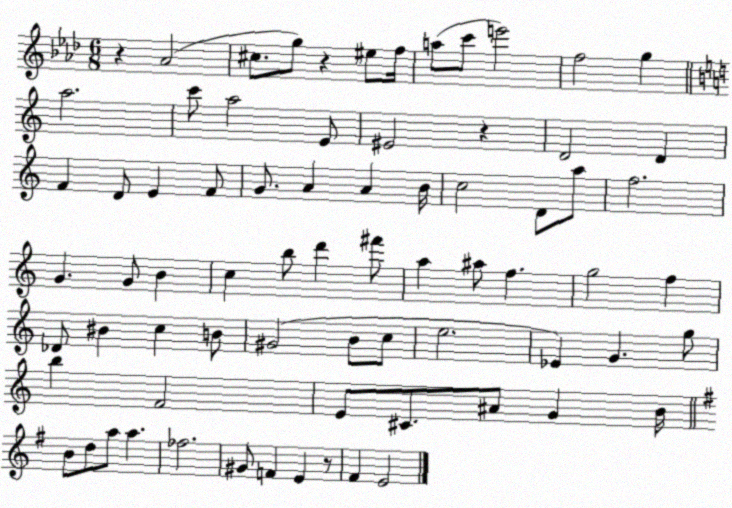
X:1
T:
M:6/8
L:1/8
K:Ab
z2 (A4 | ^c3/2 g) z2 ^e f/2 | (=a c' =e'4) | f4 g2 ||
K:Am
a6 | c' a4 E | ^E4 z2 | D4 D2 |
F2 D E2 F | G3/2 A2 A2 B/2 | c4 D a | f6 |
G3 G B2 | c2 b d'2 ^f' | a2 ^a f3 | g4 f2 |
_D ^B2 c2 =B | (^G4 B c | e6 | _E2) G3 g |
b2 F4 | E ^C3/2 ^A G2 B/2 ||
K:G
B d a a3 | _f6 | ^G =F2 E2 z | F2 E4 |]